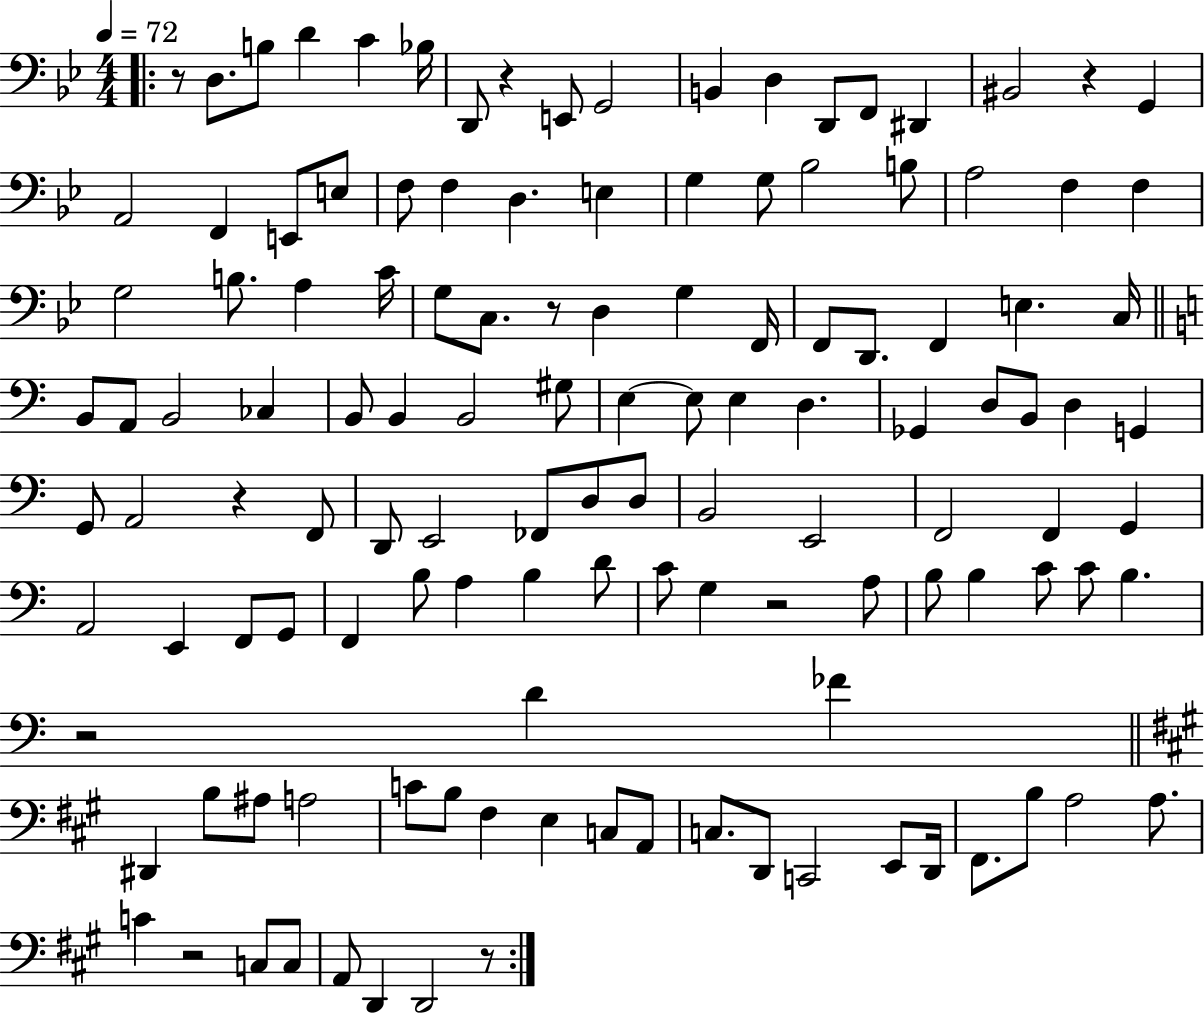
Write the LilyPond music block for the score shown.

{
  \clef bass
  \numericTimeSignature
  \time 4/4
  \key bes \major
  \tempo 4 = 72
  \repeat volta 2 { \bar ".|:" r8 d8. b8 d'4 c'4 bes16 | d,8 r4 e,8 g,2 | b,4 d4 d,8 f,8 dis,4 | bis,2 r4 g,4 | \break a,2 f,4 e,8 e8 | f8 f4 d4. e4 | g4 g8 bes2 b8 | a2 f4 f4 | \break g2 b8. a4 c'16 | g8 c8. r8 d4 g4 f,16 | f,8 d,8. f,4 e4. c16 | \bar "||" \break \key a \minor b,8 a,8 b,2 ces4 | b,8 b,4 b,2 gis8 | e4~ e8 e4 d4. | ges,4 d8 b,8 d4 g,4 | \break g,8 a,2 r4 f,8 | d,8 e,2 fes,8 d8 d8 | b,2 e,2 | f,2 f,4 g,4 | \break a,2 e,4 f,8 g,8 | f,4 b8 a4 b4 d'8 | c'8 g4 r2 a8 | b8 b4 c'8 c'8 b4. | \break r2 d'4 fes'4 | \bar "||" \break \key a \major dis,4 b8 ais8 a2 | c'8 b8 fis4 e4 c8 a,8 | c8. d,8 c,2 e,8 d,16 | fis,8. b8 a2 a8. | \break c'4 r2 c8 c8 | a,8 d,4 d,2 r8 | }
}